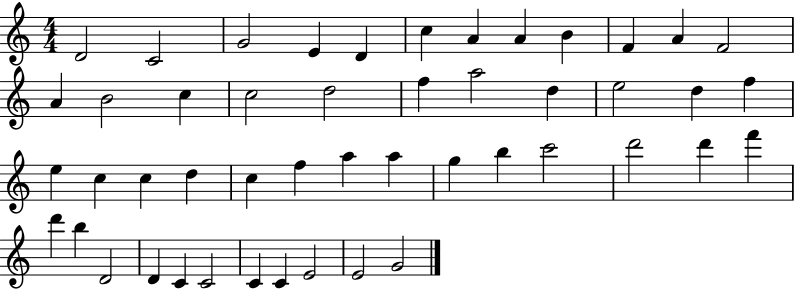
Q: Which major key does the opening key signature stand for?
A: C major